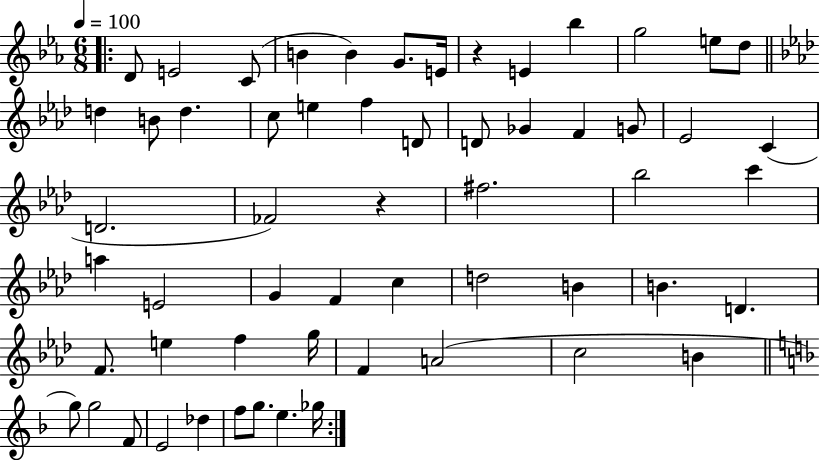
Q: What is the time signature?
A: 6/8